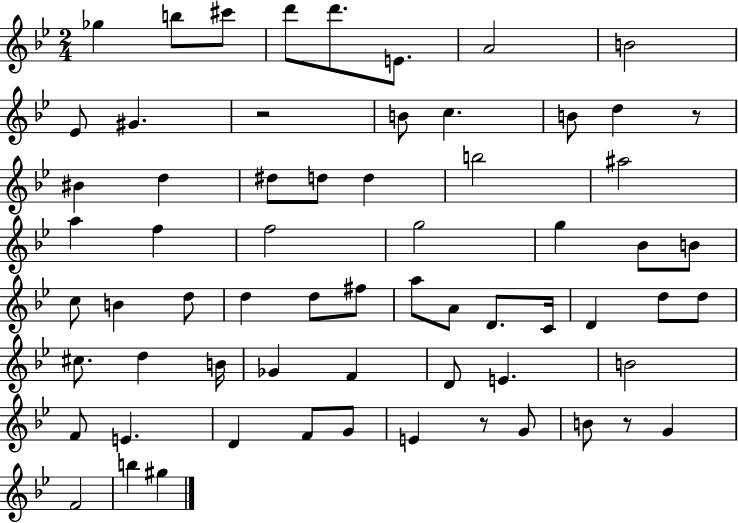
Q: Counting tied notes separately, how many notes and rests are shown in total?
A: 65